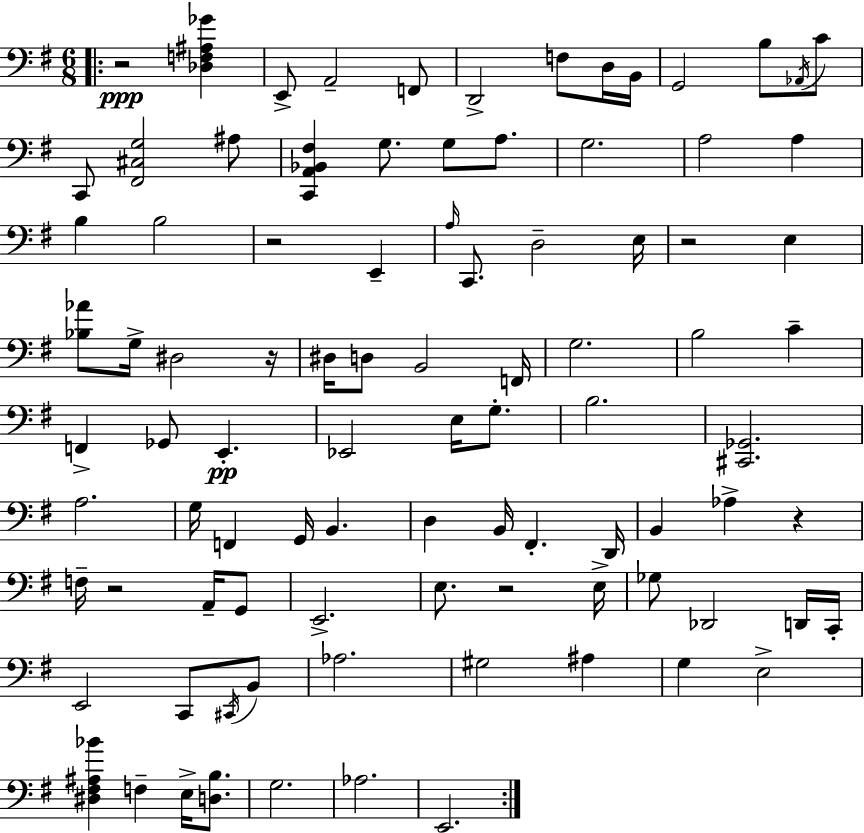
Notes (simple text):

R/h [Db3,F3,A#3,Gb4]/q E2/e A2/h F2/e D2/h F3/e D3/s B2/s G2/h B3/e {Ab2/s} C4/e C2/e [F#2,C#3,G3]/h A#3/e [C2,A2,Bb2,F#3]/q G3/e. G3/e A3/e. G3/h. A3/h A3/q B3/q B3/h R/h E2/q {A3/s} C2/e. D3/h E3/s R/h E3/q [Bb3,Ab4]/e G3/s D#3/h R/s D#3/s D3/e B2/h F2/s G3/h. B3/h C4/q F2/q Gb2/e E2/q. Eb2/h E3/s G3/e. B3/h. [C#2,Gb2]/h. A3/h. G3/s F2/q G2/s B2/q. D3/q B2/s F#2/q. D2/s B2/q Ab3/q R/q F3/s R/h A2/s G2/e E2/h. E3/e. R/h E3/s Gb3/e Db2/h D2/s C2/s E2/h C2/e {C#2/s} B2/e Ab3/h. G#3/h A#3/q G3/q E3/h [D#3,F#3,A#3,Bb4]/q F3/q E3/s [D3,B3]/e. G3/h. Ab3/h. E2/h.